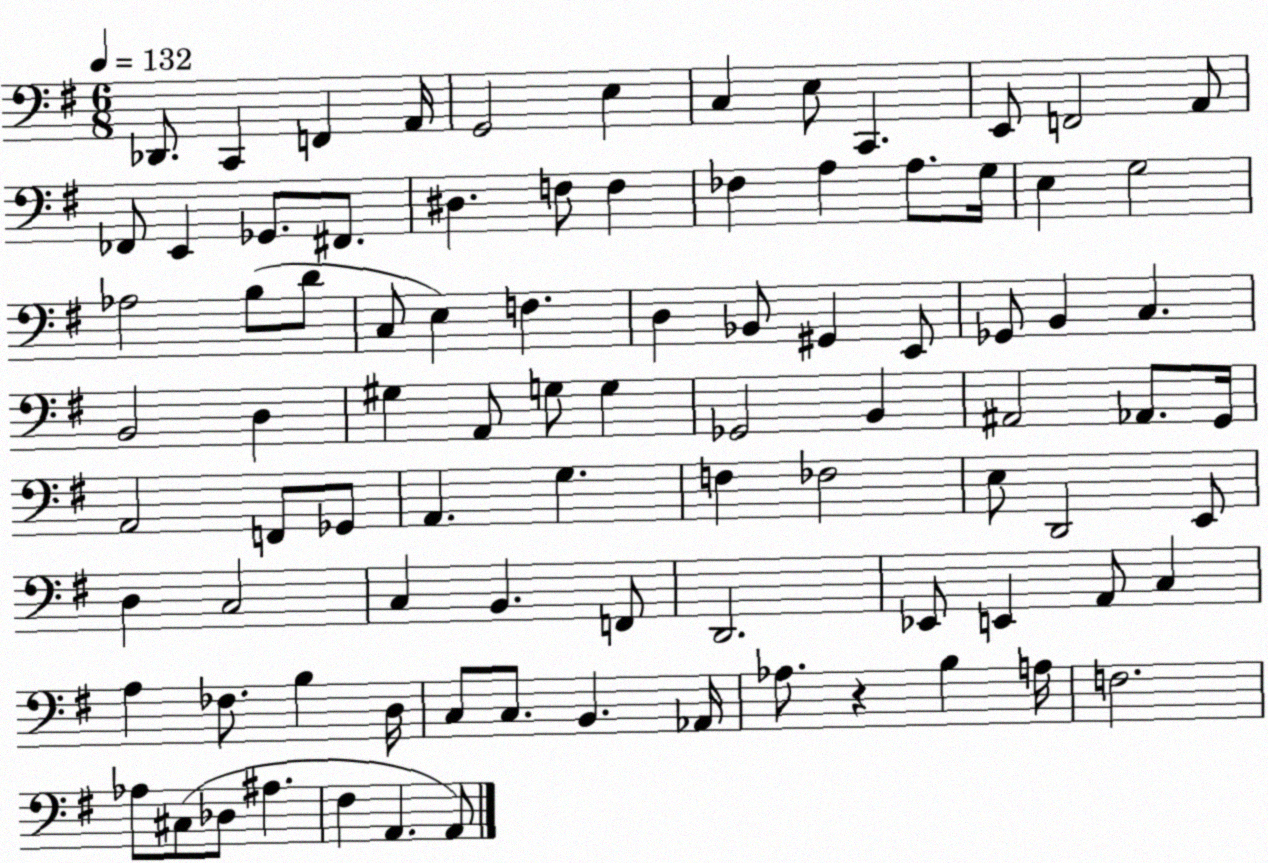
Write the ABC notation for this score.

X:1
T:
M:6/8
L:1/8
Q:1/4=132
K:G clef=bass
_D,,3/2 C,,2 =F,,2 A,,/2 | G,,4 E,2 | C,2 E, C,,3 | E,, =F,,4 A,, |
_F,, E,,2 _G,,3/2 ^F,,3/2 | ^D,3 =F, =F,2 | _F,2 A,2 A,3/2 G,/2 | E,2 G,4 |
_A,4 (B, D | C, E,2) =F,3 | D,2 _B,, ^G,,2 E,, | _G,, B,,2 C,3 |
B,,4 D,2 | ^G,2 A,, =G, =G,2 | _G,,4 B,,2 | ^A,,4 _A,,3/2 G,,/2 |
A,,4 =F,, _G,, | A,,3 G,3 | =F,2 _F,4 | E, D,,4 E,, |
D,2 C,4 | C,2 B,,3 =F,, | D,,6 | _E,, =E,,2 A,, C,2 |
A,2 _F,3/2 B,2 D,/2 | C, C,3/2 B,,3 _A,,/2 | _A,3/2 z2 B,2 =A,/2 | =F,6 |
_A, (^C, _D, ^A,3 | F,2 A,,3 A,,) |]